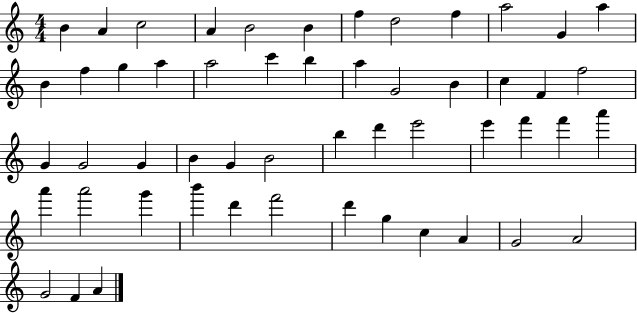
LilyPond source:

{
  \clef treble
  \numericTimeSignature
  \time 4/4
  \key c \major
  b'4 a'4 c''2 | a'4 b'2 b'4 | f''4 d''2 f''4 | a''2 g'4 a''4 | \break b'4 f''4 g''4 a''4 | a''2 c'''4 b''4 | a''4 g'2 b'4 | c''4 f'4 f''2 | \break g'4 g'2 g'4 | b'4 g'4 b'2 | b''4 d'''4 e'''2 | e'''4 f'''4 f'''4 a'''4 | \break a'''4 a'''2 g'''4 | b'''4 d'''4 f'''2 | d'''4 g''4 c''4 a'4 | g'2 a'2 | \break g'2 f'4 a'4 | \bar "|."
}